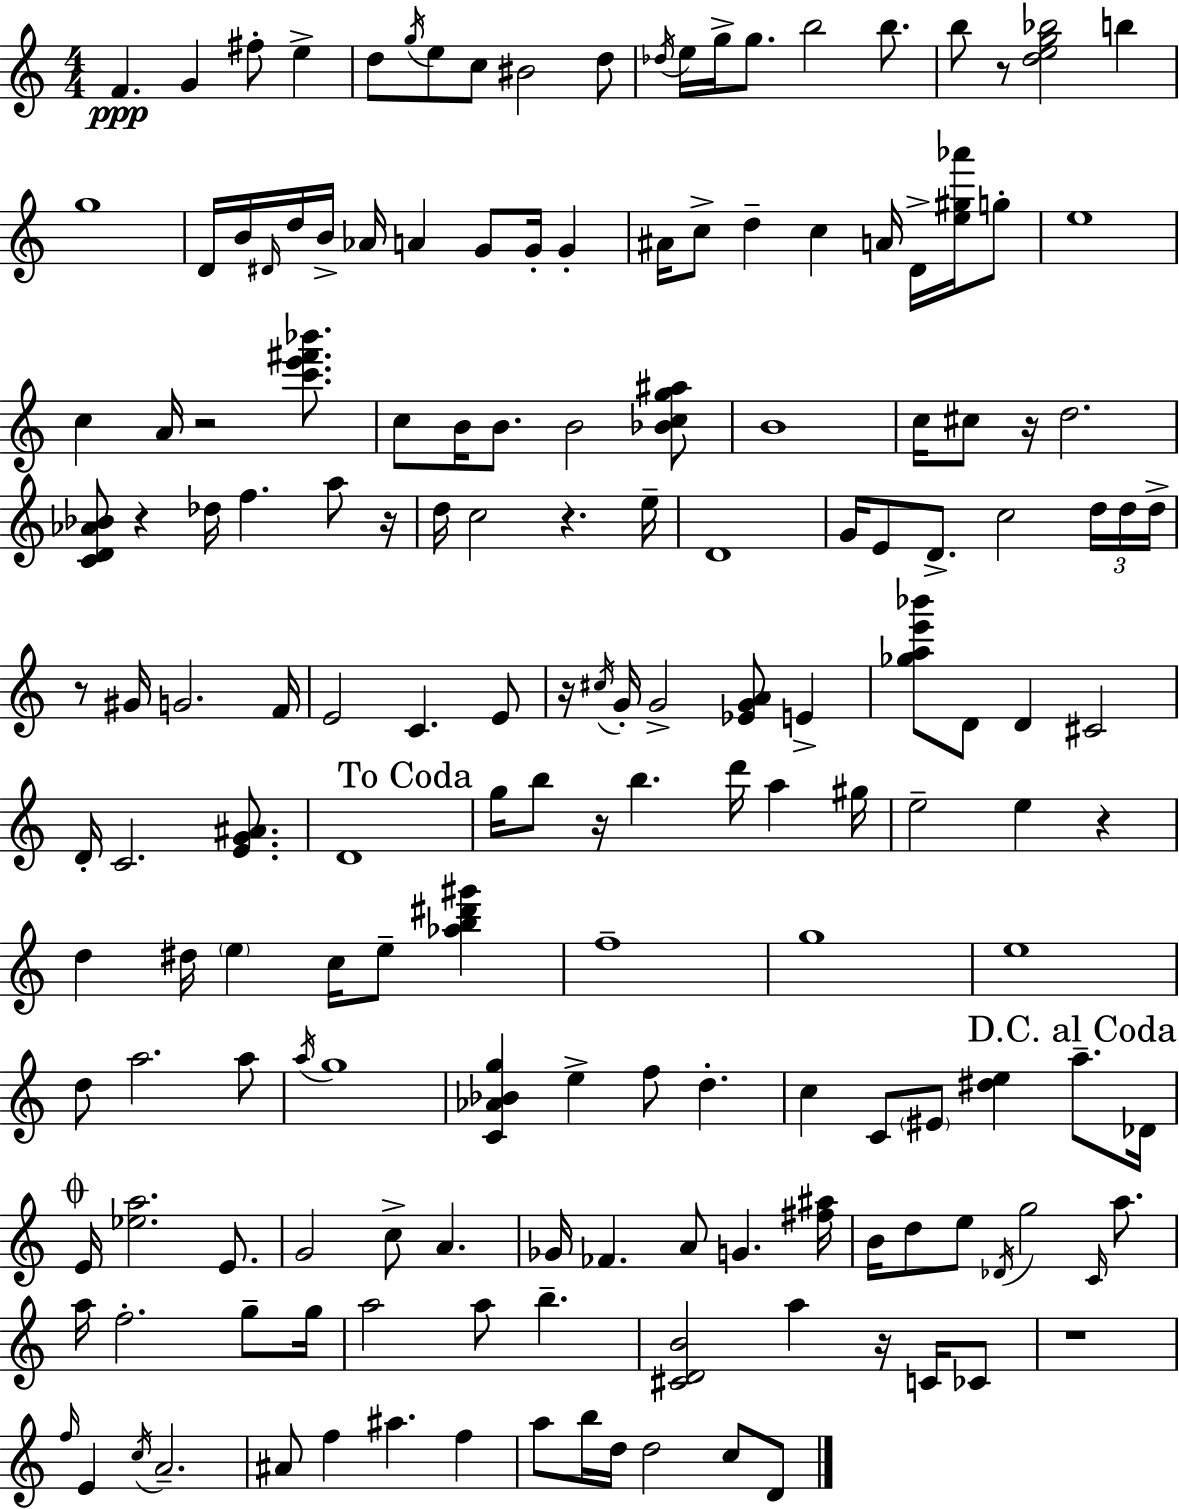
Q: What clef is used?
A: treble